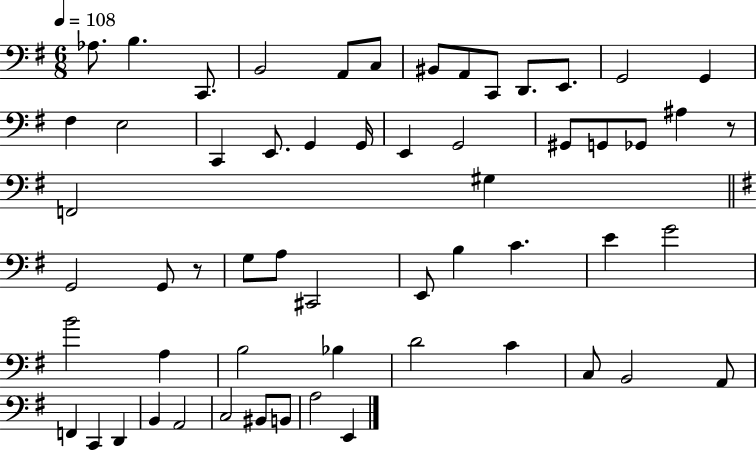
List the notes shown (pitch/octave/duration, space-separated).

Ab3/e. B3/q. C2/e. B2/h A2/e C3/e B#2/e A2/e C2/e D2/e. E2/e. G2/h G2/q F#3/q E3/h C2/q E2/e. G2/q G2/s E2/q G2/h G#2/e G2/e Gb2/e A#3/q R/e F2/h G#3/q G2/h G2/e R/e G3/e A3/e C#2/h E2/e B3/q C4/q. E4/q G4/h B4/h A3/q B3/h Bb3/q D4/h C4/q C3/e B2/h A2/e F2/q C2/q D2/q B2/q A2/h C3/h B#2/e B2/e A3/h E2/q